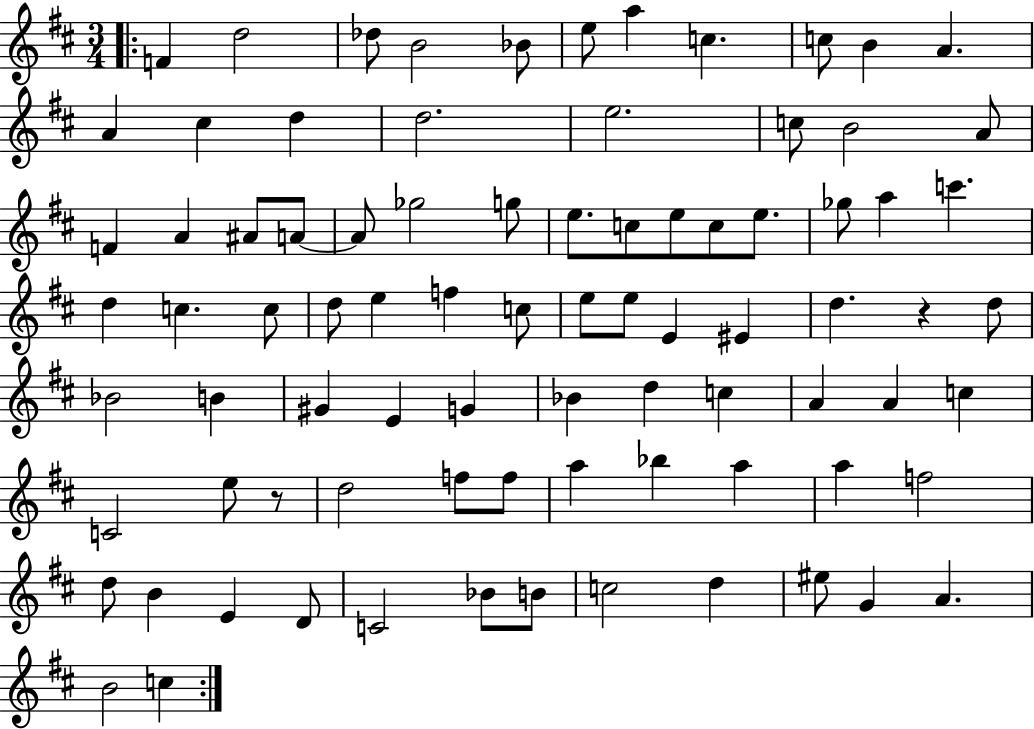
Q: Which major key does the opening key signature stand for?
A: D major